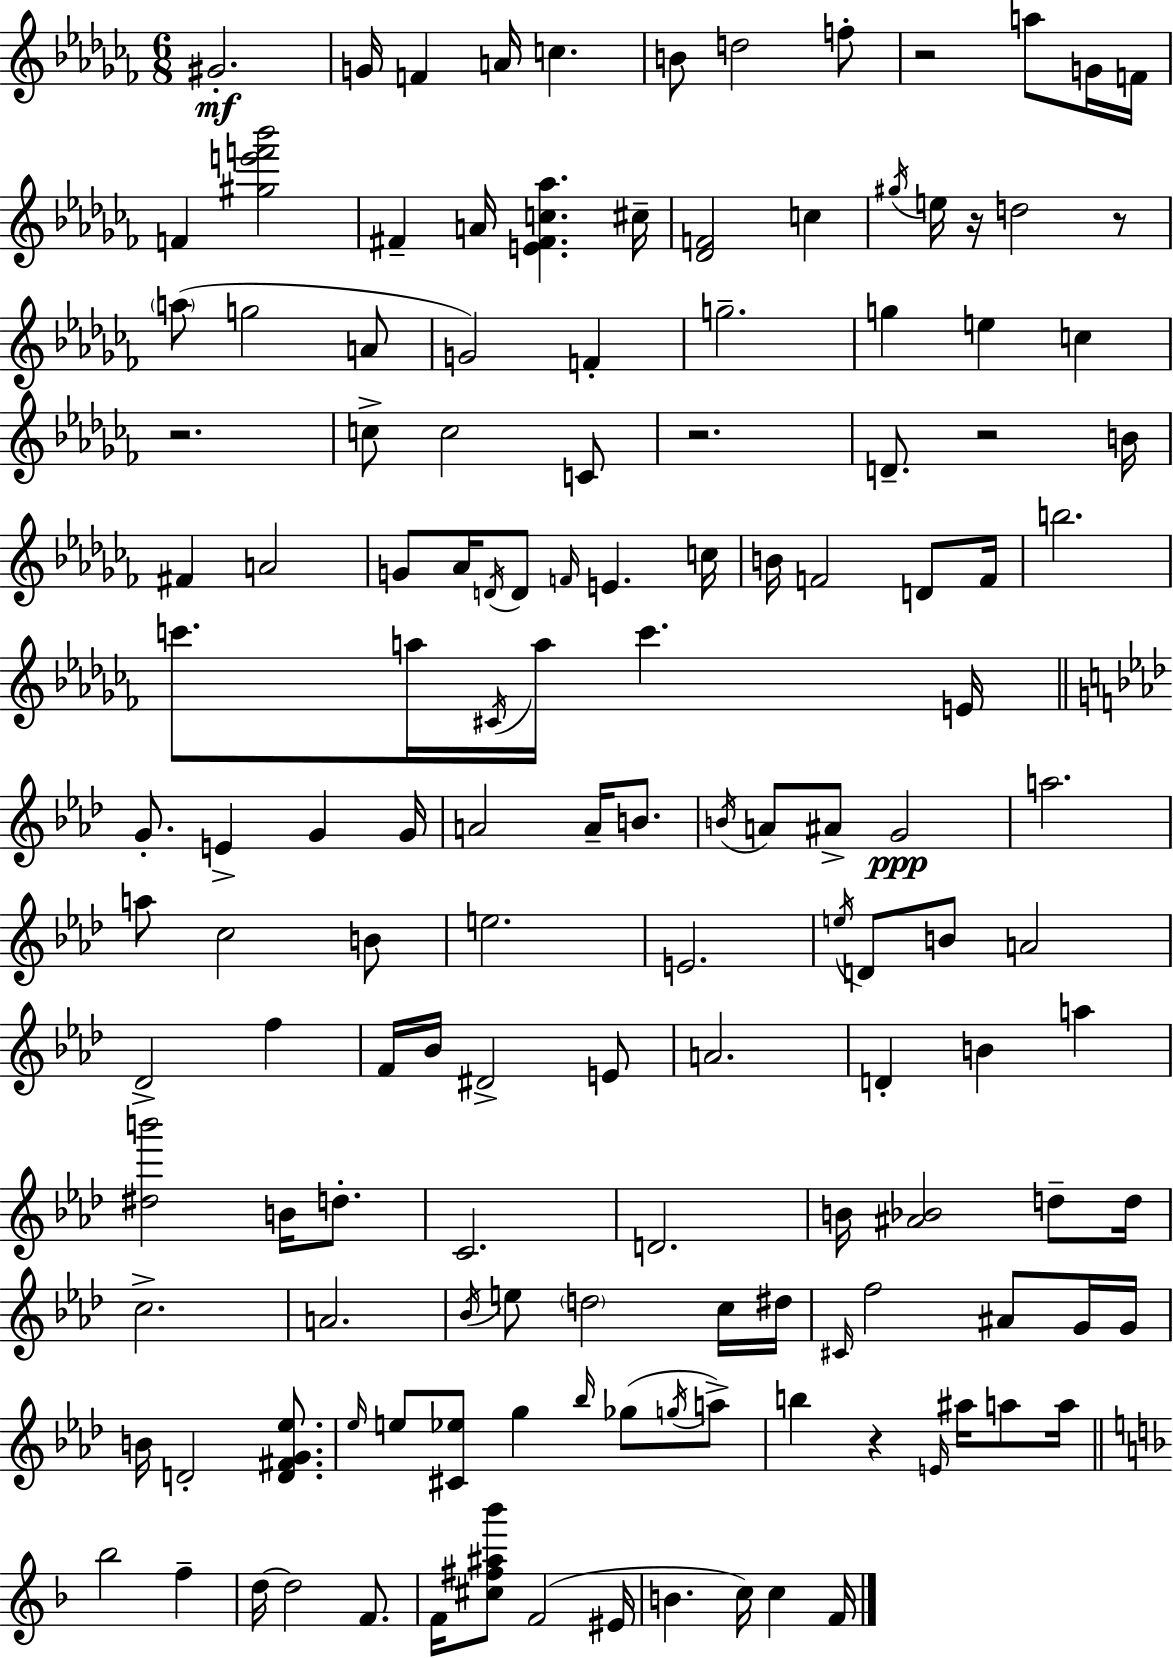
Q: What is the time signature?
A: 6/8